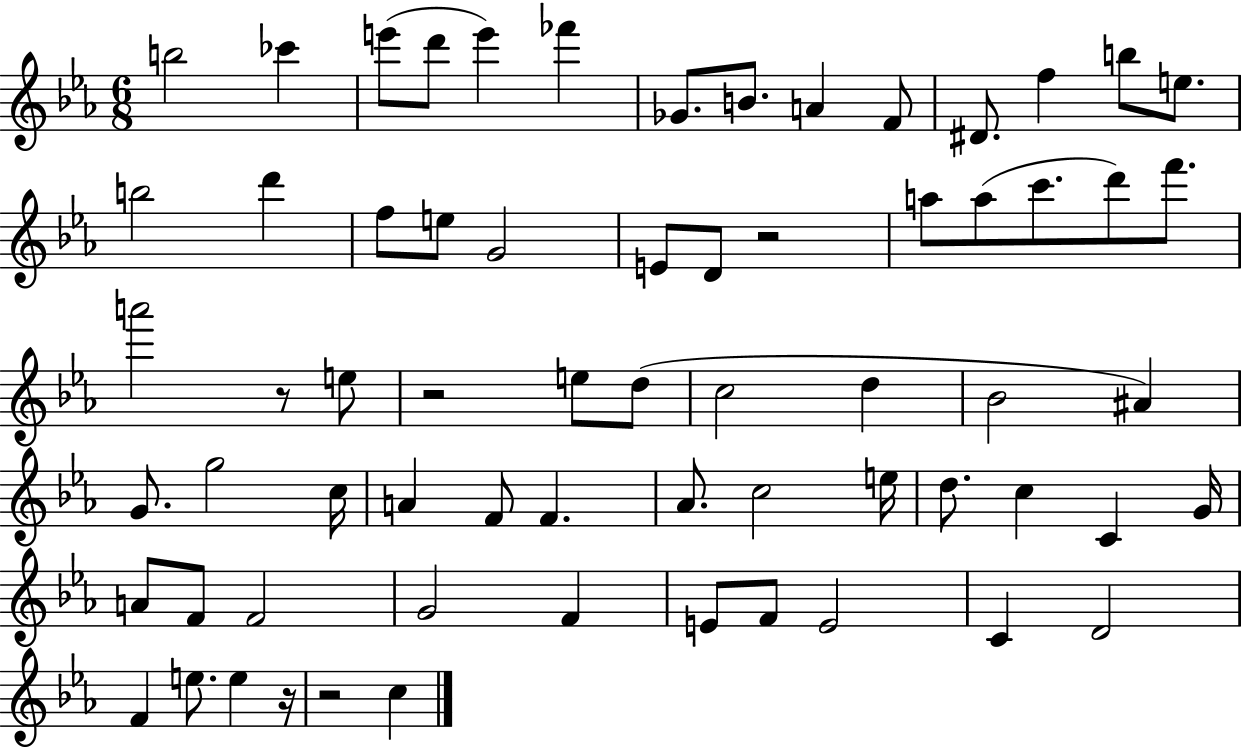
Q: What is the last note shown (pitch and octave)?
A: C5